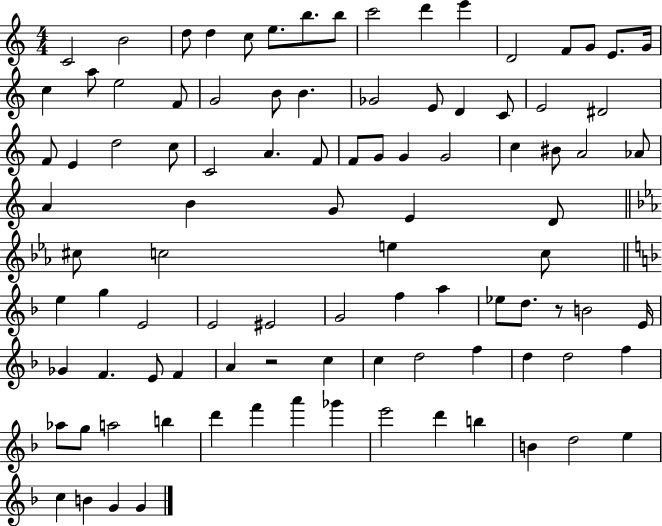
C4/h B4/h D5/e D5/q C5/e E5/e. B5/e. B5/e C6/h D6/q E6/q D4/h F4/e G4/e E4/e. G4/s C5/q A5/e E5/h F4/e G4/h B4/e B4/q. Gb4/h E4/e D4/q C4/e E4/h D#4/h F4/e E4/q D5/h C5/e C4/h A4/q. F4/e F4/e G4/e G4/q G4/h C5/q B#4/e A4/h Ab4/e A4/q B4/q G4/e E4/q D4/e C#5/e C5/h E5/q C5/e E5/q G5/q E4/h E4/h E#4/h G4/h F5/q A5/q Eb5/e D5/e. R/e B4/h E4/s Gb4/q F4/q. E4/e F4/q A4/q R/h C5/q C5/q D5/h F5/q D5/q D5/h F5/q Ab5/e G5/e A5/h B5/q D6/q F6/q A6/q Gb6/q E6/h D6/q B5/q B4/q D5/h E5/q C5/q B4/q G4/q G4/q